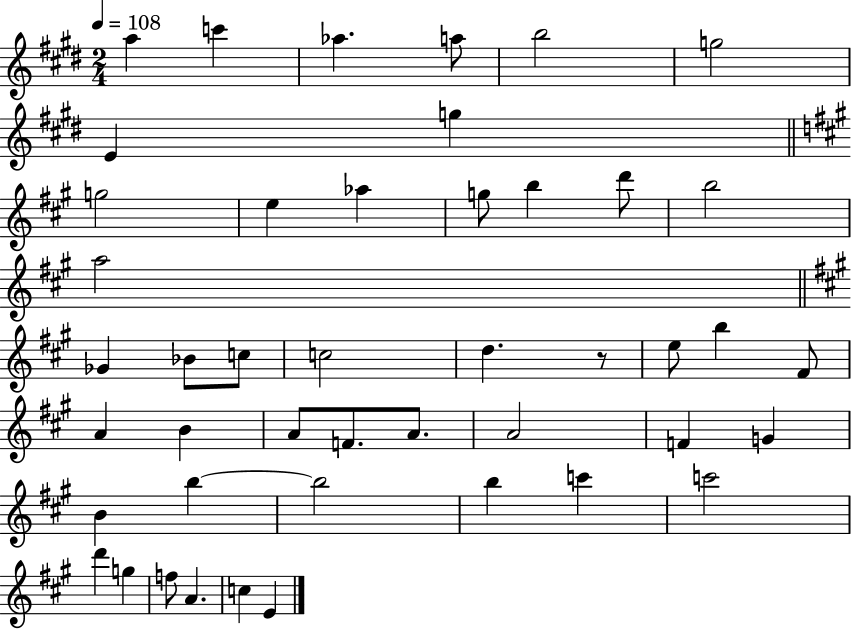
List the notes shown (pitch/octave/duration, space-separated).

A5/q C6/q Ab5/q. A5/e B5/h G5/h E4/q G5/q G5/h E5/q Ab5/q G5/e B5/q D6/e B5/h A5/h Gb4/q Bb4/e C5/e C5/h D5/q. R/e E5/e B5/q F#4/e A4/q B4/q A4/e F4/e. A4/e. A4/h F4/q G4/q B4/q B5/q B5/h B5/q C6/q C6/h D6/q G5/q F5/e A4/q. C5/q E4/q